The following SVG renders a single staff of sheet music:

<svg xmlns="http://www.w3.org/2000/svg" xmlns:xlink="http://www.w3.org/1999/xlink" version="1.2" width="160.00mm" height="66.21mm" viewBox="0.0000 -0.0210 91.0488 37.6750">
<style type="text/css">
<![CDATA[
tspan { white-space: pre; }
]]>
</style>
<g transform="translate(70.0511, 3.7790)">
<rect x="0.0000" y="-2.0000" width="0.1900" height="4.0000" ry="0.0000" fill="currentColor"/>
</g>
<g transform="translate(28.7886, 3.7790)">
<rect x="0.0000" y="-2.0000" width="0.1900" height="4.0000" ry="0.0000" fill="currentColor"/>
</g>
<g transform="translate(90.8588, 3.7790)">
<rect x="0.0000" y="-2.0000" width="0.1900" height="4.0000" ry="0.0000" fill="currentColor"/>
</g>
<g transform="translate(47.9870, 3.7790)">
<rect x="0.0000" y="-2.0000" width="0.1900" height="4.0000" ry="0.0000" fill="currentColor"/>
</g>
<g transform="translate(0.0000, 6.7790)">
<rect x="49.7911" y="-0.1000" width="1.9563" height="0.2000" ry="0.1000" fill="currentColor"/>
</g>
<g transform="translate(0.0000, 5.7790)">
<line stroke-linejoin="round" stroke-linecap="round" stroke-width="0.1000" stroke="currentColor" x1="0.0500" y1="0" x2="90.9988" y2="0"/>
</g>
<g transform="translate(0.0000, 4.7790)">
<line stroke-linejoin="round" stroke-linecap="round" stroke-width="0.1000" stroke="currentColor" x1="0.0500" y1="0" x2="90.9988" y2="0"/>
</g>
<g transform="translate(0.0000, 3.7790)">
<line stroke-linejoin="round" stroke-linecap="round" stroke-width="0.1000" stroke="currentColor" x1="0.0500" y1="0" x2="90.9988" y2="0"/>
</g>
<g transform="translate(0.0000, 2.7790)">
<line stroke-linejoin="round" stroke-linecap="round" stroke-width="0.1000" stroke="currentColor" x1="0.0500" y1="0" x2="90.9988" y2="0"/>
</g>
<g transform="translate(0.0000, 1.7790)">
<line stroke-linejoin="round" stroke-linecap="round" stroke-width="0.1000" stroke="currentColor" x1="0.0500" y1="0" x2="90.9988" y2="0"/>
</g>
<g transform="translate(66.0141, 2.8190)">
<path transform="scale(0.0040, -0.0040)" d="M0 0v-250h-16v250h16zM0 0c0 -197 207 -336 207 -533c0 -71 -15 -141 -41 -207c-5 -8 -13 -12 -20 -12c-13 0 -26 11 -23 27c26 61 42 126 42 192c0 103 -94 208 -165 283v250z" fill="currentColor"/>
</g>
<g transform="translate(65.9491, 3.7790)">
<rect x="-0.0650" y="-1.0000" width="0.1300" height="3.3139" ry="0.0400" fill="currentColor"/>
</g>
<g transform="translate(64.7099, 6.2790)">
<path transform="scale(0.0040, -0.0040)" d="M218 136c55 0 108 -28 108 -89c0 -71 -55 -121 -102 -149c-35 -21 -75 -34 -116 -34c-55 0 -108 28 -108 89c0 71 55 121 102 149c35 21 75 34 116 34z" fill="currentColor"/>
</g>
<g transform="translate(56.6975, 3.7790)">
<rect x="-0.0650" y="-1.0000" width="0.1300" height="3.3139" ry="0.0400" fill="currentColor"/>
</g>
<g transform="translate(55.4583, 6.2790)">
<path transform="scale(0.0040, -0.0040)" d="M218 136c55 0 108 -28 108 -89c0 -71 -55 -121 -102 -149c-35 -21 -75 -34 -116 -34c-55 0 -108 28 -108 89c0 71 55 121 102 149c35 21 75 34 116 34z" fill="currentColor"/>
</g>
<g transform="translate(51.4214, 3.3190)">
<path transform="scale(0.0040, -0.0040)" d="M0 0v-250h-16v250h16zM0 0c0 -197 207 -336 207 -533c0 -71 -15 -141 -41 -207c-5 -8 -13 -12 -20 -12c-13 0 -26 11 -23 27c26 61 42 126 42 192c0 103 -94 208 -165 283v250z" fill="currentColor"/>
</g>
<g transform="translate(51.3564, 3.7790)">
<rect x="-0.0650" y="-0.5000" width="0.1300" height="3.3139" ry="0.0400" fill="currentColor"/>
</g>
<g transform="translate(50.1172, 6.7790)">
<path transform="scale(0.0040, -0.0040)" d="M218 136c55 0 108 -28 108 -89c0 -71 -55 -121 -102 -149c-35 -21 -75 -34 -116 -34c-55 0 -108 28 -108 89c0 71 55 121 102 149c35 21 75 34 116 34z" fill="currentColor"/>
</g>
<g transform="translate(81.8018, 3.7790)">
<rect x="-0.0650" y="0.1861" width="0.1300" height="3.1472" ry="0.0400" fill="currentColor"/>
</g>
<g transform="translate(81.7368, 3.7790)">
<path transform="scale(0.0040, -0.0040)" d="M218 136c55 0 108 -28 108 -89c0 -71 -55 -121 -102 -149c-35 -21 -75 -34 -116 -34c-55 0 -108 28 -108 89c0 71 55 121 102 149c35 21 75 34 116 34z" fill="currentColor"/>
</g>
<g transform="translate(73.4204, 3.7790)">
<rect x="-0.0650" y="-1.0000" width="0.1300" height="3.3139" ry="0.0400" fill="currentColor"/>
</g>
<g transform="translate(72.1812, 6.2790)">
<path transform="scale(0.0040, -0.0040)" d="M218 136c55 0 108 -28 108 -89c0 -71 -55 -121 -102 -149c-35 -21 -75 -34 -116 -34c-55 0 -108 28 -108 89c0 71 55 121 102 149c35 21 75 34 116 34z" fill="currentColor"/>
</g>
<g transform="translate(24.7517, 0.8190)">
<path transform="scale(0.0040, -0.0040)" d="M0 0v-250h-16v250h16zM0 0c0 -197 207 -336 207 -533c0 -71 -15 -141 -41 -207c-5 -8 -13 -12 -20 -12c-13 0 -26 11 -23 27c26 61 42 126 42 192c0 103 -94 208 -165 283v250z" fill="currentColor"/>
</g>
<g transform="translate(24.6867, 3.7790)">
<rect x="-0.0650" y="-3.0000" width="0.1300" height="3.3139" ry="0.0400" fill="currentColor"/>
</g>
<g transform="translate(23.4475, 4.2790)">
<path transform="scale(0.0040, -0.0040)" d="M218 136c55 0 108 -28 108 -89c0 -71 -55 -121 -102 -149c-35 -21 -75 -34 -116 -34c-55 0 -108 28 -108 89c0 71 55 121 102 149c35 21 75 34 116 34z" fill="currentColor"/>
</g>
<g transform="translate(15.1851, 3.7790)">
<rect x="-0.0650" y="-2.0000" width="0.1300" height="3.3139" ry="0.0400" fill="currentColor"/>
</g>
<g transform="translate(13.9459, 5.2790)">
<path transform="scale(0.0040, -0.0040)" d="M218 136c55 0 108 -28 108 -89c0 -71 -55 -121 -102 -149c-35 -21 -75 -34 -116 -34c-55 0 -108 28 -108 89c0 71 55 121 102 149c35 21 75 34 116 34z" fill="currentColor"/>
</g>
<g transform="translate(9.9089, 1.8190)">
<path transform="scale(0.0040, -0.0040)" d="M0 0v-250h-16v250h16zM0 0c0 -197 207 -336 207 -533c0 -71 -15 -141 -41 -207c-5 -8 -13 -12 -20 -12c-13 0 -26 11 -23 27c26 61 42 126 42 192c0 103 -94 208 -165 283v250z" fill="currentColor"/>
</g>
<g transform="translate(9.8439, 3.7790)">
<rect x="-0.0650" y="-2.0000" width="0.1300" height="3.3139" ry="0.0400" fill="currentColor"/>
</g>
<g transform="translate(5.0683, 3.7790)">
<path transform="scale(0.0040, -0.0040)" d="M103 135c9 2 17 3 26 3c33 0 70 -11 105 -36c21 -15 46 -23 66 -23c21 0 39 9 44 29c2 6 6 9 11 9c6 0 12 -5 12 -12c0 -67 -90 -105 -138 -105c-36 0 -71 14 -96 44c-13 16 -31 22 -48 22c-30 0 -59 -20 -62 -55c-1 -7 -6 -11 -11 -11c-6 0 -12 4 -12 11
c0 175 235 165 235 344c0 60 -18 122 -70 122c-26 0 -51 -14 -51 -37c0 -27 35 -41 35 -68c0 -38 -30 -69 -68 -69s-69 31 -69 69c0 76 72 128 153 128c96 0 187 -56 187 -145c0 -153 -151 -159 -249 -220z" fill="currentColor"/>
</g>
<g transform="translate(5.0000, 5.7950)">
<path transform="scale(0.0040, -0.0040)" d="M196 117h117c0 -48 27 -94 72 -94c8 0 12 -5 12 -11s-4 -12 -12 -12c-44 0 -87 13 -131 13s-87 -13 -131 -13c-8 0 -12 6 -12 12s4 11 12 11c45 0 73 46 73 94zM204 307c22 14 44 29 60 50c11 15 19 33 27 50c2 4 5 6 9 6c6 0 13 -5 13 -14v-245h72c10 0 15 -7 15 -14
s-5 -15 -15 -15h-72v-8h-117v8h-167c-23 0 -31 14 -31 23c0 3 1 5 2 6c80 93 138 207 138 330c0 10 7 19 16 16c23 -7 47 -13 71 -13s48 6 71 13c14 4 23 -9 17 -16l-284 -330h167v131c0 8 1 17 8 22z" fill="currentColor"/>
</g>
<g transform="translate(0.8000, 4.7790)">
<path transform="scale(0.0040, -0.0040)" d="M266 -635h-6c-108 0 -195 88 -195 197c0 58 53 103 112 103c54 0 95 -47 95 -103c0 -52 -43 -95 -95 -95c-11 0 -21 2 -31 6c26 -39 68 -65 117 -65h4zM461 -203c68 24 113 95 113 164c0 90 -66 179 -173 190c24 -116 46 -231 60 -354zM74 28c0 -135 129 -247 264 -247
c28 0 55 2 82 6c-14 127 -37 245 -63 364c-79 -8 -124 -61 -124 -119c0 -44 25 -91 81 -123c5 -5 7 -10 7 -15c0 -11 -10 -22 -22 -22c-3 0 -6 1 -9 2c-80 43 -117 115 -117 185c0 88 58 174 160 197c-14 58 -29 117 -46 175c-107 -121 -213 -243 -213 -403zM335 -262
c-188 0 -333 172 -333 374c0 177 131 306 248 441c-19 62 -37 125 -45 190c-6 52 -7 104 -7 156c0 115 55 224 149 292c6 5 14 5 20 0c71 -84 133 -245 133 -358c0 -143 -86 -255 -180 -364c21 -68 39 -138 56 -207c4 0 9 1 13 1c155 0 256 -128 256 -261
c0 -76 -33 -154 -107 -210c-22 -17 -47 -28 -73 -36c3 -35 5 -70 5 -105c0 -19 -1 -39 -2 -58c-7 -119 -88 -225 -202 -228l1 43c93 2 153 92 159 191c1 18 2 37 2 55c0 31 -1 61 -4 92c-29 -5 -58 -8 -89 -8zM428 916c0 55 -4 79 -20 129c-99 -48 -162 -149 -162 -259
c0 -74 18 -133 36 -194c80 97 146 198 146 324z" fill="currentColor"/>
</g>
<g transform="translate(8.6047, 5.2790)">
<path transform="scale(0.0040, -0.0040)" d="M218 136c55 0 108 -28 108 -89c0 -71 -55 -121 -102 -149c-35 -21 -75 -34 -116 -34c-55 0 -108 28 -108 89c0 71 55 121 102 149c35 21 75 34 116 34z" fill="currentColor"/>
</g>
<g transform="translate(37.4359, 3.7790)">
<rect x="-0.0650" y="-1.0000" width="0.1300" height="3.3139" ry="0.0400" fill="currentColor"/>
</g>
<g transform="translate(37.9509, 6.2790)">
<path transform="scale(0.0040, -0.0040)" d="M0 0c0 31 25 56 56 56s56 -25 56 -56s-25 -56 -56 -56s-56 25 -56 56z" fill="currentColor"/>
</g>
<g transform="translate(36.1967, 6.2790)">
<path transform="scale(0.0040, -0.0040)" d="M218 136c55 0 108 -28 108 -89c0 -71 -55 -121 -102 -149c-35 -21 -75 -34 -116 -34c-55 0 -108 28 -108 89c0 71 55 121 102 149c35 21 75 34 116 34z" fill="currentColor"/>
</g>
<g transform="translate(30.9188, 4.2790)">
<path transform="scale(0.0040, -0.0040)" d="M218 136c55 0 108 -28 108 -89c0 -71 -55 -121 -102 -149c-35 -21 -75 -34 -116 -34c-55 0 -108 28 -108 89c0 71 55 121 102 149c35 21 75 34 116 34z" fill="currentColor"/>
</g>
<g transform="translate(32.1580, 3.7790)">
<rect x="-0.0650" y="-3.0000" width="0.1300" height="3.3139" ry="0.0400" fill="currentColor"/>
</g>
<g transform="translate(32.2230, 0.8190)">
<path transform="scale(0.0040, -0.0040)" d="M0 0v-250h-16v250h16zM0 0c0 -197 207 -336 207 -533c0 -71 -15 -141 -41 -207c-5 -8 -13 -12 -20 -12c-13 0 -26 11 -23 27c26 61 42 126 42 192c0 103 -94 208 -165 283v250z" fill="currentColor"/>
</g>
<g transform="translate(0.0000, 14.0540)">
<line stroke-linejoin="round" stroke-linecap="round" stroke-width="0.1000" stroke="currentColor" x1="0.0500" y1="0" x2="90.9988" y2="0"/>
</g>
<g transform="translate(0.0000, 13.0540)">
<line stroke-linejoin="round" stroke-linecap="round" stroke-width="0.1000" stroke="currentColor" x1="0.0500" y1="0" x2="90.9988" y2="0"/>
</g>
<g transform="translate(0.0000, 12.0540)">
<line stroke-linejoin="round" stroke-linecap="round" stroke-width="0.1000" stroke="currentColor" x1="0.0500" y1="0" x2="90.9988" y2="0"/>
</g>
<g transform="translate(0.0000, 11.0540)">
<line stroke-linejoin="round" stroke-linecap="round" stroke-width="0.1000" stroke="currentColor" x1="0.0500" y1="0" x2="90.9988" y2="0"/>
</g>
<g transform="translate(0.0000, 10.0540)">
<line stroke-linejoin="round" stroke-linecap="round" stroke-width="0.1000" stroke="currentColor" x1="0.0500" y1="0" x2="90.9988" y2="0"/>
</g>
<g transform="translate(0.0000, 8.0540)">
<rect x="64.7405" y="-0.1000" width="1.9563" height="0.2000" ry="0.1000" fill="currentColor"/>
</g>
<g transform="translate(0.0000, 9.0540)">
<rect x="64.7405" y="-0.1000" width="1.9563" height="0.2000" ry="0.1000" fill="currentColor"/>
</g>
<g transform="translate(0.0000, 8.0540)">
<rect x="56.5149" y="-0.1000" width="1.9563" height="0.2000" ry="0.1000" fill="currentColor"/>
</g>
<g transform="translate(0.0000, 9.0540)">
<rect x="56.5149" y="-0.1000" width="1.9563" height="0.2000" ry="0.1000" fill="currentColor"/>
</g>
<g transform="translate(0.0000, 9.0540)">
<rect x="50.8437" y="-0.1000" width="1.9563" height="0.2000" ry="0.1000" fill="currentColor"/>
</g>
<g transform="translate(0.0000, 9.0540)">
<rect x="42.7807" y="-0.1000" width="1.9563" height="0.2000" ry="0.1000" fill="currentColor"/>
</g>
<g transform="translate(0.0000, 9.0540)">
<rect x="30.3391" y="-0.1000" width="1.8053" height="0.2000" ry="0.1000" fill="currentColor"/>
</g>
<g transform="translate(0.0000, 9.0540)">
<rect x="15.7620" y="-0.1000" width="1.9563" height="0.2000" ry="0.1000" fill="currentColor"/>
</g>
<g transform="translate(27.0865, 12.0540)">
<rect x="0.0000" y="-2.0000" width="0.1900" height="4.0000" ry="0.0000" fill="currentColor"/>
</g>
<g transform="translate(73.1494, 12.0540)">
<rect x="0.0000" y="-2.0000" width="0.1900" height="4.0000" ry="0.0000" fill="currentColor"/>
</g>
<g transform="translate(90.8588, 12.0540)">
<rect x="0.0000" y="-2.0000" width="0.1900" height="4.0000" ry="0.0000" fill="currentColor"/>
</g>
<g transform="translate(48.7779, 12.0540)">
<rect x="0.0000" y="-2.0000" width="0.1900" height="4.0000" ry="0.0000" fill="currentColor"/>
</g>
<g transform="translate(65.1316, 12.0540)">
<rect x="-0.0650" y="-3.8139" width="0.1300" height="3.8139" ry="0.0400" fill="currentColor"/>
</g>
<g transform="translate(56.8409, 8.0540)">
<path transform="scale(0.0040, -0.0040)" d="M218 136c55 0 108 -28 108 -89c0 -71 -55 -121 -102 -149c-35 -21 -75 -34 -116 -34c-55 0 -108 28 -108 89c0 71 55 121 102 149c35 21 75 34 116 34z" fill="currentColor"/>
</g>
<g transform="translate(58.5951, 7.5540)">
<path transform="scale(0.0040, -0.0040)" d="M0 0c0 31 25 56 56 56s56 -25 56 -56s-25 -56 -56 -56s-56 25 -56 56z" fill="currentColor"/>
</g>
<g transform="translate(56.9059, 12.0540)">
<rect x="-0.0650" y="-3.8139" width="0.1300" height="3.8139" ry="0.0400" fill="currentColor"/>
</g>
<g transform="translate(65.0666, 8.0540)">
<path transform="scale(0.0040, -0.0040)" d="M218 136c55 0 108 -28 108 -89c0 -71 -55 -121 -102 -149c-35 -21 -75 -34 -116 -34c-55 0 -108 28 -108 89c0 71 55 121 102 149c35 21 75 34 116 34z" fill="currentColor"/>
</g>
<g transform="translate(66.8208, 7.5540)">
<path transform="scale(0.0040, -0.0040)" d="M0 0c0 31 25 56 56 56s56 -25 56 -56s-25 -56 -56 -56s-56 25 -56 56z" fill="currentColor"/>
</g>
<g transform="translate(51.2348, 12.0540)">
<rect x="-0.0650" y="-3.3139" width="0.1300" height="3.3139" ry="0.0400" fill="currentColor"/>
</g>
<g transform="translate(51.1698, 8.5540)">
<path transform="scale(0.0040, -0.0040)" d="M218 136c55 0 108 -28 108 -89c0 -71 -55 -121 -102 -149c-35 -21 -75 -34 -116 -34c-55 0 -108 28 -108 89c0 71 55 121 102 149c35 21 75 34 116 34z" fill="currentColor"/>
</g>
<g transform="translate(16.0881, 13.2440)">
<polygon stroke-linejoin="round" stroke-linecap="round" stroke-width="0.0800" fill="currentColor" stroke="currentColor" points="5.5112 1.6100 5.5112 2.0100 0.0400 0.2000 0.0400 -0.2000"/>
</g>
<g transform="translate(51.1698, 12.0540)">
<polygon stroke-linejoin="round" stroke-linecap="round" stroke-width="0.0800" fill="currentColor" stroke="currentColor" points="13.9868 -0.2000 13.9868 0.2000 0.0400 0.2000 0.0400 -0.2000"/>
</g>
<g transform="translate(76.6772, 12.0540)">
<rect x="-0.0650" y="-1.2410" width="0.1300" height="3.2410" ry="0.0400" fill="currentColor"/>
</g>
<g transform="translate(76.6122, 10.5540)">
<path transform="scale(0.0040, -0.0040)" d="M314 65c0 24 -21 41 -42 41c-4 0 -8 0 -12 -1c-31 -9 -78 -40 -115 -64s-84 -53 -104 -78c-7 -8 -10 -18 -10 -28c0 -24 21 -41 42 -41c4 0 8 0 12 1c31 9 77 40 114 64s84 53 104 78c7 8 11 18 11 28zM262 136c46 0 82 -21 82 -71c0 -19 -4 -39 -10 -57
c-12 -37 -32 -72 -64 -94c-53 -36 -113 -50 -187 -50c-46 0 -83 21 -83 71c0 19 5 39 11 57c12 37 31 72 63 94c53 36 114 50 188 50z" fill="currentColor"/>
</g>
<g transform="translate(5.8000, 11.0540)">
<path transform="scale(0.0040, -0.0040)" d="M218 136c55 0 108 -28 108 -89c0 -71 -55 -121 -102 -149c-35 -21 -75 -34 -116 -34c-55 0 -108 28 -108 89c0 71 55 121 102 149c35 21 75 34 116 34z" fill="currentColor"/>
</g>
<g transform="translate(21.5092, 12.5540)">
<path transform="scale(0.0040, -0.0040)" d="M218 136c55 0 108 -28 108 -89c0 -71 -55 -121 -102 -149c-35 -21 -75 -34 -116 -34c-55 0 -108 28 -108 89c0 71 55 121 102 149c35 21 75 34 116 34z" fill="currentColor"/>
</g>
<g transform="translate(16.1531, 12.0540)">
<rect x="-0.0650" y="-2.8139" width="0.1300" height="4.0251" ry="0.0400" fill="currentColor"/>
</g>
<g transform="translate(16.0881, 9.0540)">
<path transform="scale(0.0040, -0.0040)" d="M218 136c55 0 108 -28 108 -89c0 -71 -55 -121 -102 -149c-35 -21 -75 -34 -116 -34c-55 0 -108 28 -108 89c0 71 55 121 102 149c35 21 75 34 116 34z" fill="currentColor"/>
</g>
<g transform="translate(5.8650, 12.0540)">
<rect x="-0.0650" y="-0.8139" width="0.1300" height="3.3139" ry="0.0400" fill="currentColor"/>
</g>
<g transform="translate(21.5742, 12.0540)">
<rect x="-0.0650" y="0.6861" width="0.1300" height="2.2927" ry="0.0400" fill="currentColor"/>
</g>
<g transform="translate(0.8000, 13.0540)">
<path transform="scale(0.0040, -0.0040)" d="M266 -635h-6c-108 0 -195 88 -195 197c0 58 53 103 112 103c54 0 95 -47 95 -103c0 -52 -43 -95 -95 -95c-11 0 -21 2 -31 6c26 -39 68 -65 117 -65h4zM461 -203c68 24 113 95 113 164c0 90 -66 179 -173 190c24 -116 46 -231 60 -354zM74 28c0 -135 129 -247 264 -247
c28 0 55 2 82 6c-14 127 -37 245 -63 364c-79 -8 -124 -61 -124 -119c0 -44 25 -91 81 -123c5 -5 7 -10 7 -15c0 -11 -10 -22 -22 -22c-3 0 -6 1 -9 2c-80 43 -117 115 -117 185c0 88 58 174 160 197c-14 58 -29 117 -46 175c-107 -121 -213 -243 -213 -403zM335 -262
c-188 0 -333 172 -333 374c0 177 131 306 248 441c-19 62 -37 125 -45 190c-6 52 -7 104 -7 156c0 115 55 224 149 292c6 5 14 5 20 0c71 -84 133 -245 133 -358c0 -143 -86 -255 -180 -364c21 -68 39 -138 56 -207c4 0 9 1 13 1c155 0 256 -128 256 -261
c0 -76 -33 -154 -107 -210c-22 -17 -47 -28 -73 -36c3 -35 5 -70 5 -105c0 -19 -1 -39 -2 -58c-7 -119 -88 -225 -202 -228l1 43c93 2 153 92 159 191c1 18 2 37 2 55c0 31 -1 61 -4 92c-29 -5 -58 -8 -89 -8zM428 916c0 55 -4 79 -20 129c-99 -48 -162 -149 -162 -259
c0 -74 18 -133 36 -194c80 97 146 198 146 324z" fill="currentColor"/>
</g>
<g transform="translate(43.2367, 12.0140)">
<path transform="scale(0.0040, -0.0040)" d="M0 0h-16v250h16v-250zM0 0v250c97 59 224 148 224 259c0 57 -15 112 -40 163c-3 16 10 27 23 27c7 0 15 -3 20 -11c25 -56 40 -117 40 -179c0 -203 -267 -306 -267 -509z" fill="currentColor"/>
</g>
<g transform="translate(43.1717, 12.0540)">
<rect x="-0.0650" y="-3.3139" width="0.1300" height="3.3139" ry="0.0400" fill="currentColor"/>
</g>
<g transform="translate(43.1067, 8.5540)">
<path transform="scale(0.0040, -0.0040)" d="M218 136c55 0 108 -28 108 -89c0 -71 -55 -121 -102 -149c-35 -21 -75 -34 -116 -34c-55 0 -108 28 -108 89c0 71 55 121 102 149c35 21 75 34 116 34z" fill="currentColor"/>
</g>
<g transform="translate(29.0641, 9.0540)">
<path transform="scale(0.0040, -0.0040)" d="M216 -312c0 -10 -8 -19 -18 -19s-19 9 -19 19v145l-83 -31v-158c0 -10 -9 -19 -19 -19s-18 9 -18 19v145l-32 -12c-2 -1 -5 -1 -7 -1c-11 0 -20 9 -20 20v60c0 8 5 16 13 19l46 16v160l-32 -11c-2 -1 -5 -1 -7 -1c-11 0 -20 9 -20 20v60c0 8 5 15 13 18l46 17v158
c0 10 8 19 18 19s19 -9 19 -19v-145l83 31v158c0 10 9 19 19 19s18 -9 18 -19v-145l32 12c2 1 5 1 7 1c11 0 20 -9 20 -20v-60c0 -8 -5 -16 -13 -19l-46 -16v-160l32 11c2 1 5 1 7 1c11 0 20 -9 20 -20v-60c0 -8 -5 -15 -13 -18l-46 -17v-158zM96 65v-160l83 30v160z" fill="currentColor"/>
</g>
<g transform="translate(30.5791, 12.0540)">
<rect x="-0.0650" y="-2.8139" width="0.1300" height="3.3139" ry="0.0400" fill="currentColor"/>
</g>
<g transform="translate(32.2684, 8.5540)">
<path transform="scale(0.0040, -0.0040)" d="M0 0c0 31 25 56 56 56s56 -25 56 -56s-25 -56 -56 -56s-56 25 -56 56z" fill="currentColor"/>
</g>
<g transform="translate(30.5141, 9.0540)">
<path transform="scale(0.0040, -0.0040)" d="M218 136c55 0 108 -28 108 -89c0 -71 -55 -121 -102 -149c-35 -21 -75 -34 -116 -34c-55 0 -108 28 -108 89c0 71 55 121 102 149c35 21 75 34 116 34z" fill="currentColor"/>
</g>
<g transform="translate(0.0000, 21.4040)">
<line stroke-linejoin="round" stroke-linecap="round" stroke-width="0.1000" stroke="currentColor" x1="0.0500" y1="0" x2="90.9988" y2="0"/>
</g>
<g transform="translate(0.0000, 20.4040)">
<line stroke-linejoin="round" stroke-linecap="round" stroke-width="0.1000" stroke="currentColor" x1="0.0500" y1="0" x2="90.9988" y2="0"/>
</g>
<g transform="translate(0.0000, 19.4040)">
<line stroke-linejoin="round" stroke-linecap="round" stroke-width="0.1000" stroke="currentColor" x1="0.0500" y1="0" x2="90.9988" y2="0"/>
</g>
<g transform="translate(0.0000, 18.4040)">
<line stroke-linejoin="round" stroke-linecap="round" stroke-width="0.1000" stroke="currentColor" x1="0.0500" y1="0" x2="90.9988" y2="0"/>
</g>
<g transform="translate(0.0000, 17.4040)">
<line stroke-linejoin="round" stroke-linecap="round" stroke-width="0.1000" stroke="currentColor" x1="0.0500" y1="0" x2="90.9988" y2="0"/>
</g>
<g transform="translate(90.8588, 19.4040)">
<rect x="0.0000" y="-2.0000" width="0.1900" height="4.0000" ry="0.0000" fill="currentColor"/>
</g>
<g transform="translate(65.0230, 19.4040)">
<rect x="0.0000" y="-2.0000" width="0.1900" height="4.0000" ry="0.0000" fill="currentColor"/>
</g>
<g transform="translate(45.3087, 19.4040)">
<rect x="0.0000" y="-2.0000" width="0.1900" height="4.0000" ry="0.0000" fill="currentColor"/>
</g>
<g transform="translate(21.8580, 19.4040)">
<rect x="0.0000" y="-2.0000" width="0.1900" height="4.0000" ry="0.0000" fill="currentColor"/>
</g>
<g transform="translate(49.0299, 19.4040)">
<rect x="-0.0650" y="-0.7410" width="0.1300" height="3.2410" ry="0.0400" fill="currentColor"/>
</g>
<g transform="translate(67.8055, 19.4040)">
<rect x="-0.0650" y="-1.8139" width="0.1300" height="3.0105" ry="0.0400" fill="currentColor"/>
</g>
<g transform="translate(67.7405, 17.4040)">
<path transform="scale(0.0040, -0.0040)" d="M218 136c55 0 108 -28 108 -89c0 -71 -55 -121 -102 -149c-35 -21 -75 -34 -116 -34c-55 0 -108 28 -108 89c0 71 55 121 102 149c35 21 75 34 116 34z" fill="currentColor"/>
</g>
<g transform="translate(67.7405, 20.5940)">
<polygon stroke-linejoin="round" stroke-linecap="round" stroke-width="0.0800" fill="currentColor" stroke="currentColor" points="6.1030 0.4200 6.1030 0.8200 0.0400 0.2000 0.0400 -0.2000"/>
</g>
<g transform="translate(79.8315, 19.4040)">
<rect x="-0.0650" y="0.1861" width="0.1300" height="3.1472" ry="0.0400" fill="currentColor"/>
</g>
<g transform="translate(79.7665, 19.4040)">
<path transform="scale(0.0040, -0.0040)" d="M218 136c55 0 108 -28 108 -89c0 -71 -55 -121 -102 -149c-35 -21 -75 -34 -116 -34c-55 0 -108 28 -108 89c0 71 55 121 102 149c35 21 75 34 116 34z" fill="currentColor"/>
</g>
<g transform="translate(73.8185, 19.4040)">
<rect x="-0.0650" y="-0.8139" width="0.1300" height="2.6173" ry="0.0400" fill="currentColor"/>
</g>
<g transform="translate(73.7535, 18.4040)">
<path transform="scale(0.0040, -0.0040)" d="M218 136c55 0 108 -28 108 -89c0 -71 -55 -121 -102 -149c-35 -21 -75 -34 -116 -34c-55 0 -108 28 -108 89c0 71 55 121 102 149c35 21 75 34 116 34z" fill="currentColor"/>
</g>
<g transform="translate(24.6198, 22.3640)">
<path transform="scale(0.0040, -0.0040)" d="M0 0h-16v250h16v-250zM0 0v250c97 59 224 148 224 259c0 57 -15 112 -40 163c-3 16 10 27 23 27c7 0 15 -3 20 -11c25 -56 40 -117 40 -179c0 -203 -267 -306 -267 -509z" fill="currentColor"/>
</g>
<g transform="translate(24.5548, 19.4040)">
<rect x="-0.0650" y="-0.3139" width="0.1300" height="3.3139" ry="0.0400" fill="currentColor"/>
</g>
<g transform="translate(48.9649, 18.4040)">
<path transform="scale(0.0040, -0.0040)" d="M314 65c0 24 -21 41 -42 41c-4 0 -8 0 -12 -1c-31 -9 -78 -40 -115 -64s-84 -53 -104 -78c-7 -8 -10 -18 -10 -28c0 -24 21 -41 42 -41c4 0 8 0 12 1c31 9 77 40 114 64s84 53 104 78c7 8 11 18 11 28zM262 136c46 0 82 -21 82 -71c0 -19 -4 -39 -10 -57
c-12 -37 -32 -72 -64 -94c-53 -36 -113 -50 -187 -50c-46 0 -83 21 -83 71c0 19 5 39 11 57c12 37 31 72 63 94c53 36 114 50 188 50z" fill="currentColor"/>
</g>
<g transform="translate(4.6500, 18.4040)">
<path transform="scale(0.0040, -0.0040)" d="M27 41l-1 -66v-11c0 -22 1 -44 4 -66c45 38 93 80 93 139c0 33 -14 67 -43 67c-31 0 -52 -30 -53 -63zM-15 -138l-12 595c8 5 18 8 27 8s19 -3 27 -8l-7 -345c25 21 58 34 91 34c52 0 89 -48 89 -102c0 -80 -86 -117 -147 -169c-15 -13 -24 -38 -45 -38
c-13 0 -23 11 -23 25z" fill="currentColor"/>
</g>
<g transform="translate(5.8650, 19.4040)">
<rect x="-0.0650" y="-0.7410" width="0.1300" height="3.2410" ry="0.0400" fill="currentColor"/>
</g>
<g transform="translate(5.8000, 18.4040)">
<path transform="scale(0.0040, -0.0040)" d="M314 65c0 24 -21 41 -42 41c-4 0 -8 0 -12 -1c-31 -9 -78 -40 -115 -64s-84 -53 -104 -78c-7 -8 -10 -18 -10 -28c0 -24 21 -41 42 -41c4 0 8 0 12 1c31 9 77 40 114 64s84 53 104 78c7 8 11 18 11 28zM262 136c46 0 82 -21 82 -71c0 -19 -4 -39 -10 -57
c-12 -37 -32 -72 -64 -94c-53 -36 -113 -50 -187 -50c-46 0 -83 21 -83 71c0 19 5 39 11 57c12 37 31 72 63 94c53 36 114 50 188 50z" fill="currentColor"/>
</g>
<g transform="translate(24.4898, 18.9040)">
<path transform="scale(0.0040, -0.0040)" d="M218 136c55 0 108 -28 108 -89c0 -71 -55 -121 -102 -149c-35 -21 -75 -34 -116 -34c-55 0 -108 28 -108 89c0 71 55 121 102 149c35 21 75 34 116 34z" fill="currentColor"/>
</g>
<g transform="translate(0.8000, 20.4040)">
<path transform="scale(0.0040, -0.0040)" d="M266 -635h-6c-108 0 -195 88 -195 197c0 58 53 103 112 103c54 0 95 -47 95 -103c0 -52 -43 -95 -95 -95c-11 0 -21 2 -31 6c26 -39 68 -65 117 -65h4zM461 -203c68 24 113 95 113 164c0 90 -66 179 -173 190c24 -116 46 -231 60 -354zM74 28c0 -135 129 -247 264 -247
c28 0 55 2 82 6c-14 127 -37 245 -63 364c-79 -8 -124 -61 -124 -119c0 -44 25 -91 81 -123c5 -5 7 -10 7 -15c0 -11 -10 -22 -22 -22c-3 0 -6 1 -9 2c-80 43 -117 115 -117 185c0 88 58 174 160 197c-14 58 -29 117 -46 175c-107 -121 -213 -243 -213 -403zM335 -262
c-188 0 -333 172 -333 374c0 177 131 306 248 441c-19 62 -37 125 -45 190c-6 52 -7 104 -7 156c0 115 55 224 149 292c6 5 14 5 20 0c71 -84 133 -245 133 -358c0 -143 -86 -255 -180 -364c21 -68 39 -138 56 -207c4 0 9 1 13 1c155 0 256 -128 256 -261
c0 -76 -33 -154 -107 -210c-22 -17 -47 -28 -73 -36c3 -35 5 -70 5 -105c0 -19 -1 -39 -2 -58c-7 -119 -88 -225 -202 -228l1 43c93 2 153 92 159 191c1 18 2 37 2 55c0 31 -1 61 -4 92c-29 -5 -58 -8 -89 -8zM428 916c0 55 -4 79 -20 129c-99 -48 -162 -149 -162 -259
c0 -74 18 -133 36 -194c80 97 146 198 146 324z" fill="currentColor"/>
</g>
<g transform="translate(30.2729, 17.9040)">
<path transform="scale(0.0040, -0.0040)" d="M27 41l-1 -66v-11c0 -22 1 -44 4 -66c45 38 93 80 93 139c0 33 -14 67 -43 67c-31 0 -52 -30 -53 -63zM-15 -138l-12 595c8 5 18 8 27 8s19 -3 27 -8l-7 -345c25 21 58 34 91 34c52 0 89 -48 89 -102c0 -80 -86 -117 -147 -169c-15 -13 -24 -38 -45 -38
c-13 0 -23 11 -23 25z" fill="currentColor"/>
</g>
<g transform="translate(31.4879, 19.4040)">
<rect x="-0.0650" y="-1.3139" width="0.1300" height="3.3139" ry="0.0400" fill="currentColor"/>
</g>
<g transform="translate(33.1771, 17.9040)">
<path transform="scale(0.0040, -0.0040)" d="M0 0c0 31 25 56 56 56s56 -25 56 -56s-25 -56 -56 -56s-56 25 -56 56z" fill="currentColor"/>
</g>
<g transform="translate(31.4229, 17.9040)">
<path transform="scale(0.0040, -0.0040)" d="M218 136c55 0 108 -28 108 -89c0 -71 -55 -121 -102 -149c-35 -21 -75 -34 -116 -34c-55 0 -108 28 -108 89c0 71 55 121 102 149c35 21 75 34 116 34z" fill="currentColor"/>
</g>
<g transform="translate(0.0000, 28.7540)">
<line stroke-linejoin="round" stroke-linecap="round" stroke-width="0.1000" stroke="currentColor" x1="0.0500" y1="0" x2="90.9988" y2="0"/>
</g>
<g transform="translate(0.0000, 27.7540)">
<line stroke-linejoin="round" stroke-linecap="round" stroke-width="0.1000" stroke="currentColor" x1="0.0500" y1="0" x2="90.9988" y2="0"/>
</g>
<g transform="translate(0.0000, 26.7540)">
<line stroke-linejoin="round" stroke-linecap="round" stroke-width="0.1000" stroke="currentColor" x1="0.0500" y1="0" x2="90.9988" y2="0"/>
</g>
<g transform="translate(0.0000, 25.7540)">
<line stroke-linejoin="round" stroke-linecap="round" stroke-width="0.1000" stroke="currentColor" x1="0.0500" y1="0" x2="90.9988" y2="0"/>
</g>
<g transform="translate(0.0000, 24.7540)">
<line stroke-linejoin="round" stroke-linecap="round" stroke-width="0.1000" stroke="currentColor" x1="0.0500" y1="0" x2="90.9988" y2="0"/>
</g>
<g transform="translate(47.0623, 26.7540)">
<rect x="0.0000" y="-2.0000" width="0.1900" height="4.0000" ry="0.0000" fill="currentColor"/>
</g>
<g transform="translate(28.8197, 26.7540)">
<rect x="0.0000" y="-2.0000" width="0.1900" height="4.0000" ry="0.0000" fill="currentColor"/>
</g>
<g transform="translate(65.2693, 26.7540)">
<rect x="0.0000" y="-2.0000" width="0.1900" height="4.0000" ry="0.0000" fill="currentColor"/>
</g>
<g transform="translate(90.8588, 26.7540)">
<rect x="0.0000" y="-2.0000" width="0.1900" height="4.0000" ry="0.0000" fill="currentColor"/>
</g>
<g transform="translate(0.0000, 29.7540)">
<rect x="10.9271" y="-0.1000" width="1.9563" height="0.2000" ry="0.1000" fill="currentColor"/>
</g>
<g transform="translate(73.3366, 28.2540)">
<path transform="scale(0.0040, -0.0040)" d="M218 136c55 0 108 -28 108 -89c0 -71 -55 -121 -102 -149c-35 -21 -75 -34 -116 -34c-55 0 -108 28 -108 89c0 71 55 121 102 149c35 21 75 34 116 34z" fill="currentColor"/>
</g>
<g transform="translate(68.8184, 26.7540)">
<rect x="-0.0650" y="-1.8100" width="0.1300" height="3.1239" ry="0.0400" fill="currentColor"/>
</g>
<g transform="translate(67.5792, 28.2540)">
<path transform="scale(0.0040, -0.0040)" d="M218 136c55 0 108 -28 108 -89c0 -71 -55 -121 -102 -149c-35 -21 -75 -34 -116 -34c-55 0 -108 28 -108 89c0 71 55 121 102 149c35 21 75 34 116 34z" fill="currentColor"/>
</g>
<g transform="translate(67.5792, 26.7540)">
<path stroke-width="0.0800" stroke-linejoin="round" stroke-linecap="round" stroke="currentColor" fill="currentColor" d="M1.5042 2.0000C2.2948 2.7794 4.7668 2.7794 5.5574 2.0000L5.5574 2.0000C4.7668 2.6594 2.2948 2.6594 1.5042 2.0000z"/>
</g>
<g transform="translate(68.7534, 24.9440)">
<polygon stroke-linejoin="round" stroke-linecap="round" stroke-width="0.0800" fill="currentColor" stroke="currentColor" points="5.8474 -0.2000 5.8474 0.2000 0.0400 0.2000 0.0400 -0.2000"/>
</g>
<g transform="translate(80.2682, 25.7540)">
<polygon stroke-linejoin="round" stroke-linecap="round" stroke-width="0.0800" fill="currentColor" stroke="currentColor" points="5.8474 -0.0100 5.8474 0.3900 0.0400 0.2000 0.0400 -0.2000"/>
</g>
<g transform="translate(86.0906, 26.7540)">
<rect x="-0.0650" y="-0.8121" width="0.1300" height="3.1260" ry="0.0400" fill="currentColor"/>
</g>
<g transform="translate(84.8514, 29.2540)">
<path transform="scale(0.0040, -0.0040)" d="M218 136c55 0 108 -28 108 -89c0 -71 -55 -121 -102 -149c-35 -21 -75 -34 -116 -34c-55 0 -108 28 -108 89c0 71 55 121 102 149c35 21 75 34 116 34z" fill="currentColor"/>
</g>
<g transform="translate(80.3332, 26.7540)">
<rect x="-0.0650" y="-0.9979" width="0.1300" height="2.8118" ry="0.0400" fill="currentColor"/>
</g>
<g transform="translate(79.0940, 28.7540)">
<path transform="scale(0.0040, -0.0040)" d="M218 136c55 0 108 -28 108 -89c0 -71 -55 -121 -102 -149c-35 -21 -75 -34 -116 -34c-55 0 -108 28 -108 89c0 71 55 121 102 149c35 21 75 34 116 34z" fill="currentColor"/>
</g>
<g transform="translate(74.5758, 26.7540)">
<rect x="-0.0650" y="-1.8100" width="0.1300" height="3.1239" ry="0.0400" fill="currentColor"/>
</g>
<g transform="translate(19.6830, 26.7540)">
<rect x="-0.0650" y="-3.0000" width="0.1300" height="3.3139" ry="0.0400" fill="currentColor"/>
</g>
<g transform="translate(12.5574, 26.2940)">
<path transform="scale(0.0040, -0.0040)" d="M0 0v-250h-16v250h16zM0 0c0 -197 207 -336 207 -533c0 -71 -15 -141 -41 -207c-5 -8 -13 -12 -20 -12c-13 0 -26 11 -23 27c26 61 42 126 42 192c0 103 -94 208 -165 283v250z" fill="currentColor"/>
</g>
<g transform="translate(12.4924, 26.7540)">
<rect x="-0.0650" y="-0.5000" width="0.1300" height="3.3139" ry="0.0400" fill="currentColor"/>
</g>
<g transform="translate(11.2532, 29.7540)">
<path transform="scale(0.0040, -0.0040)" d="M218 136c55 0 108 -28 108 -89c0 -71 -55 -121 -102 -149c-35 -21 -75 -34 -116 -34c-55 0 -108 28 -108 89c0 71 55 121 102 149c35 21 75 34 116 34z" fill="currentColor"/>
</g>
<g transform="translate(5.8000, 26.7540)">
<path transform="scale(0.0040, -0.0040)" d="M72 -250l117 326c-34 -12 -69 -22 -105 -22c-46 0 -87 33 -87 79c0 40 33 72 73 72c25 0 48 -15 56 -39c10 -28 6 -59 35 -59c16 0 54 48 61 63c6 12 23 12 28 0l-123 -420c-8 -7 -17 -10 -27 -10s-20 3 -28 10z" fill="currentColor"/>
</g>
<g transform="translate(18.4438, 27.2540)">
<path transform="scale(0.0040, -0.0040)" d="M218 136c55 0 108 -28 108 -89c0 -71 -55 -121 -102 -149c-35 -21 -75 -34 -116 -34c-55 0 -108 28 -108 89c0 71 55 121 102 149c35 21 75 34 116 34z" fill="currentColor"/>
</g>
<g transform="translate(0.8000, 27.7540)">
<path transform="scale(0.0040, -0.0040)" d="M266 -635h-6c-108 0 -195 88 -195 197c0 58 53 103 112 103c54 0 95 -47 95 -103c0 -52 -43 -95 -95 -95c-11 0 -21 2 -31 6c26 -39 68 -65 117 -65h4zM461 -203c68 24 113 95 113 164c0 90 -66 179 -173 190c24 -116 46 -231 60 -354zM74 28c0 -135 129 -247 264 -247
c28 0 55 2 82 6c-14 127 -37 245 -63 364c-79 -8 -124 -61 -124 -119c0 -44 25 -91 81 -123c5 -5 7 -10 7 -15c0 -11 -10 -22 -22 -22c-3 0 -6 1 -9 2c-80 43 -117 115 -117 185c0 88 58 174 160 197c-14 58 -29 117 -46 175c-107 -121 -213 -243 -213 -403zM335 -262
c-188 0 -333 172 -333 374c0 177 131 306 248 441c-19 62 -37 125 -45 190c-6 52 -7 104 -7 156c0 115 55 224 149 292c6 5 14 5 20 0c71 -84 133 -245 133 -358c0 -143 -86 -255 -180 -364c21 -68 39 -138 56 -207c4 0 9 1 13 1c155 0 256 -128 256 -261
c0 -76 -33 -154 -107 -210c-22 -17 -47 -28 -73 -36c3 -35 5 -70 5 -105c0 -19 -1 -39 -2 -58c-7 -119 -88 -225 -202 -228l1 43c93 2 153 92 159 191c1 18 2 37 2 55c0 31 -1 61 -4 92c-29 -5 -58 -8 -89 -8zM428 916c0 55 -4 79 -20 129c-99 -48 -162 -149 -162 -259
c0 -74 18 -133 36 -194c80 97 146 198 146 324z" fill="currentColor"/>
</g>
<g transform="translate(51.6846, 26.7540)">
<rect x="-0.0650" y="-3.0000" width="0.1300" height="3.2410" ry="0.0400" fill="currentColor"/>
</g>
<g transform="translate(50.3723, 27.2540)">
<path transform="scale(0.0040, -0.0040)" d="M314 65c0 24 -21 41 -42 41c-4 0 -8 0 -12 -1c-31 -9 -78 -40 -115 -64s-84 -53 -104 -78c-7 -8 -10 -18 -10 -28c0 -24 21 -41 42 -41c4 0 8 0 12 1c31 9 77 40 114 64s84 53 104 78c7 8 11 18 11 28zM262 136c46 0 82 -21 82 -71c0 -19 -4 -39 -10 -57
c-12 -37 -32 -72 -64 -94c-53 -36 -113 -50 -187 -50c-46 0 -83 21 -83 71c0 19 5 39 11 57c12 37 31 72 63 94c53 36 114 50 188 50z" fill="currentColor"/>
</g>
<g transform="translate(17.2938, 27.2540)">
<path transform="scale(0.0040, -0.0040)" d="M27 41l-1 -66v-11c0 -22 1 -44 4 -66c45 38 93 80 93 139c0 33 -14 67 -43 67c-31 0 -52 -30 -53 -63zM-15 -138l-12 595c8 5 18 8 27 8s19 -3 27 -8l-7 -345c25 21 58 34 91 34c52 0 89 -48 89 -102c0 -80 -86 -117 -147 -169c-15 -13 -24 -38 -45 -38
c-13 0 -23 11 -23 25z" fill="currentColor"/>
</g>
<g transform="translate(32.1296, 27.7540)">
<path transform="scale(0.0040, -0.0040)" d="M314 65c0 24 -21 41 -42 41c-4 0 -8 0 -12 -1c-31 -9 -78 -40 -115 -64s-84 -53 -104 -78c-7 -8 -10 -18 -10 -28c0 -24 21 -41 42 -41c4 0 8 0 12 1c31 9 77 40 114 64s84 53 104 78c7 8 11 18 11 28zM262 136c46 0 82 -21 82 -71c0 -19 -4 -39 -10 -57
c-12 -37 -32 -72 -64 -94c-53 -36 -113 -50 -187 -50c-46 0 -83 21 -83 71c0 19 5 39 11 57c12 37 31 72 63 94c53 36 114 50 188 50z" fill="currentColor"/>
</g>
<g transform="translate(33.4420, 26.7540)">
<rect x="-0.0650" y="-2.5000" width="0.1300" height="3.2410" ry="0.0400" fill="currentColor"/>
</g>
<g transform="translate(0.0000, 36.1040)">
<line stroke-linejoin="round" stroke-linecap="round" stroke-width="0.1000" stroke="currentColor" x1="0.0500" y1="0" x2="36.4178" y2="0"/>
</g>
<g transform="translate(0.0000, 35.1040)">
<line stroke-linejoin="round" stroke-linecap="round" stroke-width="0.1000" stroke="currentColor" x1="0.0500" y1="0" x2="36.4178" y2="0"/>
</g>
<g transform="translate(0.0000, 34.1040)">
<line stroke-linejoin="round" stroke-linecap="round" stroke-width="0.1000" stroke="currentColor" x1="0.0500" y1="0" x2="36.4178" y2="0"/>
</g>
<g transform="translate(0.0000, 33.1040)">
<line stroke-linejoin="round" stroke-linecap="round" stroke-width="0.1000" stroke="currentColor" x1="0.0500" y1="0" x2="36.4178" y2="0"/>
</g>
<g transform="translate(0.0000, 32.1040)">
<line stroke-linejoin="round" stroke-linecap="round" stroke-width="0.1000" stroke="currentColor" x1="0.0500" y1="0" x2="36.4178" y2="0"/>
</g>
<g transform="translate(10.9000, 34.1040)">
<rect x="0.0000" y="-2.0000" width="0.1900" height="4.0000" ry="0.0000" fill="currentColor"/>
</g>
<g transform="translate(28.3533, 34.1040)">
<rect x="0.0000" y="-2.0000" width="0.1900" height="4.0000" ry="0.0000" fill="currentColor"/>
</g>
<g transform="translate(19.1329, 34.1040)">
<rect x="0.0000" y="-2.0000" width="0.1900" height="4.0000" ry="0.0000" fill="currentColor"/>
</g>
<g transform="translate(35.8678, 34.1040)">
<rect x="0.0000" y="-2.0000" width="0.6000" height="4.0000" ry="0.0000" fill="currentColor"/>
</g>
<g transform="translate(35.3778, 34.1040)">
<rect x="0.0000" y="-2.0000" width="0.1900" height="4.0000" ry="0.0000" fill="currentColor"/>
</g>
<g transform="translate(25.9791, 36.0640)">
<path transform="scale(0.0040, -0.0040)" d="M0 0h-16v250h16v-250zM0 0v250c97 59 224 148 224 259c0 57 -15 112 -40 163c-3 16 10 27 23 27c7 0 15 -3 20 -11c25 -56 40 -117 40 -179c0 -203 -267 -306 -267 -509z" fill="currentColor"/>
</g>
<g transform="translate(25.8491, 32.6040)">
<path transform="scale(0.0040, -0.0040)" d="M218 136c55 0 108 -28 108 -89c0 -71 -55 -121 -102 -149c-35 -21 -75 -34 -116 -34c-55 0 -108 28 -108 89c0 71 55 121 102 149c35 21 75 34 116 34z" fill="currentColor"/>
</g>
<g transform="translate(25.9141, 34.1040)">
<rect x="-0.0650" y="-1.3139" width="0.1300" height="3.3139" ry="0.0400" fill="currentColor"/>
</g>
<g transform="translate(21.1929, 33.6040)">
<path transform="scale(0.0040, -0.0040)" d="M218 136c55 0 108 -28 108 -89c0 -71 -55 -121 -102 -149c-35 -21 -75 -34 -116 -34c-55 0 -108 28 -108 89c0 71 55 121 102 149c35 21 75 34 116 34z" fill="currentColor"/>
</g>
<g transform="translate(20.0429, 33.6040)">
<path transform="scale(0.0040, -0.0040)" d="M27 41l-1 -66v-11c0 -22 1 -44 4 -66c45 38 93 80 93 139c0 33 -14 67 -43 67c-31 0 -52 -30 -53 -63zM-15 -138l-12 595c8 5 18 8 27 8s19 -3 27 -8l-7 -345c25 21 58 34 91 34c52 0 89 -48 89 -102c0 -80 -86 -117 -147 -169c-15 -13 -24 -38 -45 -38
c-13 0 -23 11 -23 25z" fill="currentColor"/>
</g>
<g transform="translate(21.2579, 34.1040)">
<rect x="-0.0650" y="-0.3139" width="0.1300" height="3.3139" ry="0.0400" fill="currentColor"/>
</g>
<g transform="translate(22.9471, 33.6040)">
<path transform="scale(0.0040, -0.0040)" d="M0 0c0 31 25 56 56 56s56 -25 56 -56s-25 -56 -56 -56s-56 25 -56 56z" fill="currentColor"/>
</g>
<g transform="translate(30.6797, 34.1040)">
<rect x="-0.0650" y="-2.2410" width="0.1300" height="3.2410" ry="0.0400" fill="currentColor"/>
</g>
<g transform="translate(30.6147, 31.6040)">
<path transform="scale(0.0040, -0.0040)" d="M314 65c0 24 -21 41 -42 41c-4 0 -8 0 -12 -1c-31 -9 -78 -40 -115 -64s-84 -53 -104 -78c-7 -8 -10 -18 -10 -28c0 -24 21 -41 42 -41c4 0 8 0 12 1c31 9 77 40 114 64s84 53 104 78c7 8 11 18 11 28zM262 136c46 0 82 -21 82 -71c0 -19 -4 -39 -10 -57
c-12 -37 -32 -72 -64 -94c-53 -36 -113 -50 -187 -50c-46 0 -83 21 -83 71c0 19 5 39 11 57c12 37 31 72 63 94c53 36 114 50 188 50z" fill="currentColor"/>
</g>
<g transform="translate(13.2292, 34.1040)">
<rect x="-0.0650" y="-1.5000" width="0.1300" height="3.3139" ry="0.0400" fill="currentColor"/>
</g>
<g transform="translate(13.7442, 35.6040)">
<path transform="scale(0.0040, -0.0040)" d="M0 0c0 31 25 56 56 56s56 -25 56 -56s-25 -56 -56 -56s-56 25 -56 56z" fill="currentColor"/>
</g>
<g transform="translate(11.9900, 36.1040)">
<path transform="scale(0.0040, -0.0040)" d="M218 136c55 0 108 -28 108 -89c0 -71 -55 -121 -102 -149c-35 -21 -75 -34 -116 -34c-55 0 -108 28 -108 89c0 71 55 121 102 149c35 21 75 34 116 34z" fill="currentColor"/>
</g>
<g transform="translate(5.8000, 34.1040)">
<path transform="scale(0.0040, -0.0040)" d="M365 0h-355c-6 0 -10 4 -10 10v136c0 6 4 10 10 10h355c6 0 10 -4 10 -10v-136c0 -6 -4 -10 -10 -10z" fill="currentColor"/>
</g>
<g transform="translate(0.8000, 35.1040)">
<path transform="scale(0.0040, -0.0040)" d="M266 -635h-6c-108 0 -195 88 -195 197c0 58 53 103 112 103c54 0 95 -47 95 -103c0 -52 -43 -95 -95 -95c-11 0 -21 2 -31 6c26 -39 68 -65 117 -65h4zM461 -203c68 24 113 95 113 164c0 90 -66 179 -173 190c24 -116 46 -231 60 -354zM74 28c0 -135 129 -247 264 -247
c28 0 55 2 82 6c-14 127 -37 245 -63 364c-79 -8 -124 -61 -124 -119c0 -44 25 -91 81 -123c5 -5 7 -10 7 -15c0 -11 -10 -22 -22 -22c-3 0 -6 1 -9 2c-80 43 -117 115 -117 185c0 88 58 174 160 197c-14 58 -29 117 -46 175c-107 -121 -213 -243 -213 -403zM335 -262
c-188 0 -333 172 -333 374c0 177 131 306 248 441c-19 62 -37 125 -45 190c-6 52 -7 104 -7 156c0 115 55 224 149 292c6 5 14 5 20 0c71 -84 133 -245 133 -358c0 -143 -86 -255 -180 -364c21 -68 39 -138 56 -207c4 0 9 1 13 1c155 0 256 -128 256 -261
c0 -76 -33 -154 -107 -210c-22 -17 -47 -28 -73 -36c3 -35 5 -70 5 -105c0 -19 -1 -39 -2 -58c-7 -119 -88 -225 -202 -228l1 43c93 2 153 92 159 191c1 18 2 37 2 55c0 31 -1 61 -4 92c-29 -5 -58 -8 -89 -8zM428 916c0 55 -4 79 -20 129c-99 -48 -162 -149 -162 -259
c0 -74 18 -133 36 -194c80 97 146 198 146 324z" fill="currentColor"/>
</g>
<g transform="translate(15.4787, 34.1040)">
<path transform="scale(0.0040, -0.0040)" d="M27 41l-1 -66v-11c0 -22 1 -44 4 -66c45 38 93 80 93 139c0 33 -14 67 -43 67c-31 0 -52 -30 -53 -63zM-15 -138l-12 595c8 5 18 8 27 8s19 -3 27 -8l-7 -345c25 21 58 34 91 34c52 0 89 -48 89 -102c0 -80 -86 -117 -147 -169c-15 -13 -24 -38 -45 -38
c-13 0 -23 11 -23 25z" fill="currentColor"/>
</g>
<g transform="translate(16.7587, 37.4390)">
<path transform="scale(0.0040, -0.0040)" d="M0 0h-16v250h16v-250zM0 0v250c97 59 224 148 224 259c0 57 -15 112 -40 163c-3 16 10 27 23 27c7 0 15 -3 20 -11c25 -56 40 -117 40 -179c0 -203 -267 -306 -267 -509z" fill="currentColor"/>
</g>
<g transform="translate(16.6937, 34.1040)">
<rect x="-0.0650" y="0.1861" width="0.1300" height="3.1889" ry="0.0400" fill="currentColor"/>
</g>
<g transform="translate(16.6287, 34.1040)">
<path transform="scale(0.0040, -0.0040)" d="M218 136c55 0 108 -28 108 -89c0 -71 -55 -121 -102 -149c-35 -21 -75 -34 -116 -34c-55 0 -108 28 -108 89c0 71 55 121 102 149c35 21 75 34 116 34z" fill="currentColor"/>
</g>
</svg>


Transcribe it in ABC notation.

X:1
T:
M:2/4
L:1/8
K:C
F F2 A | A D3 | C D2 D | D2 B2 |
d2 a A | ^a3 b | b c'3/2 c'3/2 | e4 |
_d4 | c _e3 | d4 | f d B2 |
z C _A2 | G4 | A4 | F- F E D |
z4 | E3 _B | _c3 e | g4 |]